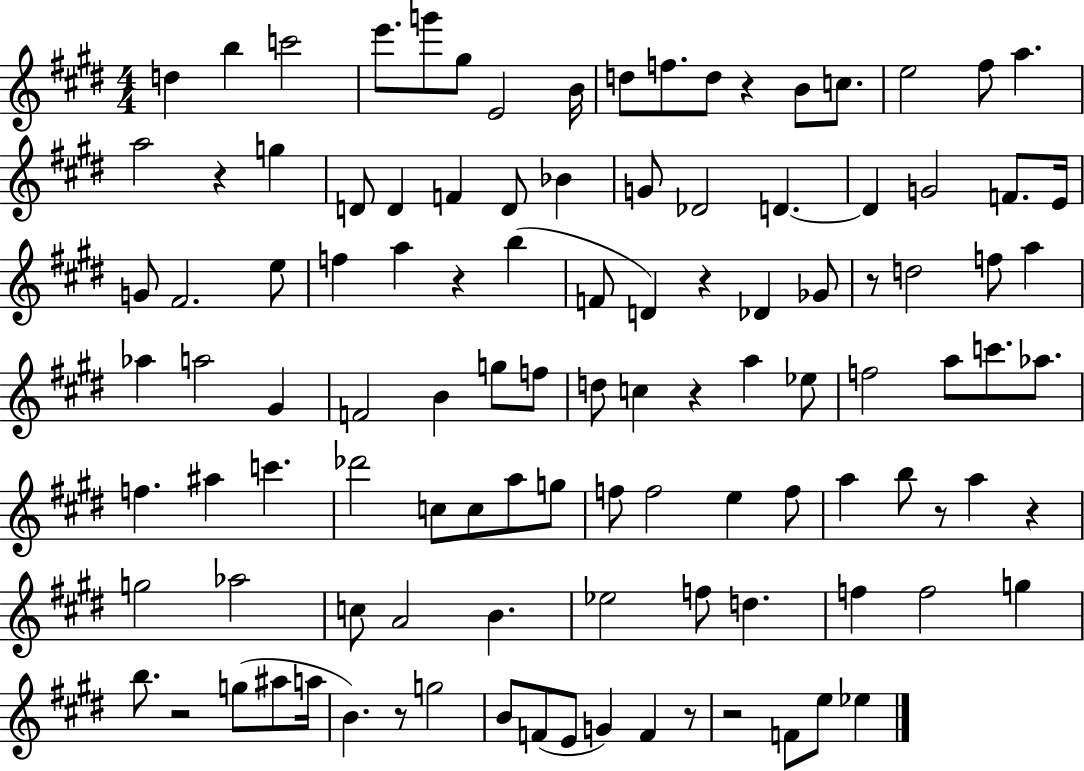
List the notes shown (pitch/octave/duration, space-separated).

D5/q B5/q C6/h E6/e. G6/e G#5/e E4/h B4/s D5/e F5/e. D5/e R/q B4/e C5/e. E5/h F#5/e A5/q. A5/h R/q G5/q D4/e D4/q F4/q D4/e Bb4/q G4/e Db4/h D4/q. D4/q G4/h F4/e. E4/s G4/e F#4/h. E5/e F5/q A5/q R/q B5/q F4/e D4/q R/q Db4/q Gb4/e R/e D5/h F5/e A5/q Ab5/q A5/h G#4/q F4/h B4/q G5/e F5/e D5/e C5/q R/q A5/q Eb5/e F5/h A5/e C6/e. Ab5/e. F5/q. A#5/q C6/q. Db6/h C5/e C5/e A5/e G5/e F5/e F5/h E5/q F5/e A5/q B5/e R/e A5/q R/q G5/h Ab5/h C5/e A4/h B4/q. Eb5/h F5/e D5/q. F5/q F5/h G5/q B5/e. R/h G5/e A#5/e A5/s B4/q. R/e G5/h B4/e F4/e E4/e G4/q F4/q R/e R/h F4/e E5/e Eb5/q